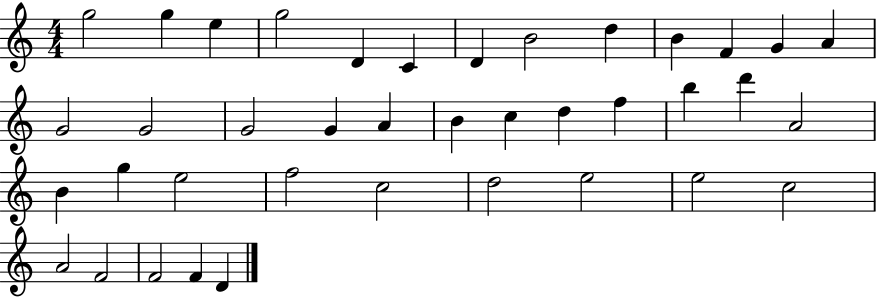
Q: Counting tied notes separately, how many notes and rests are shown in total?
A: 39